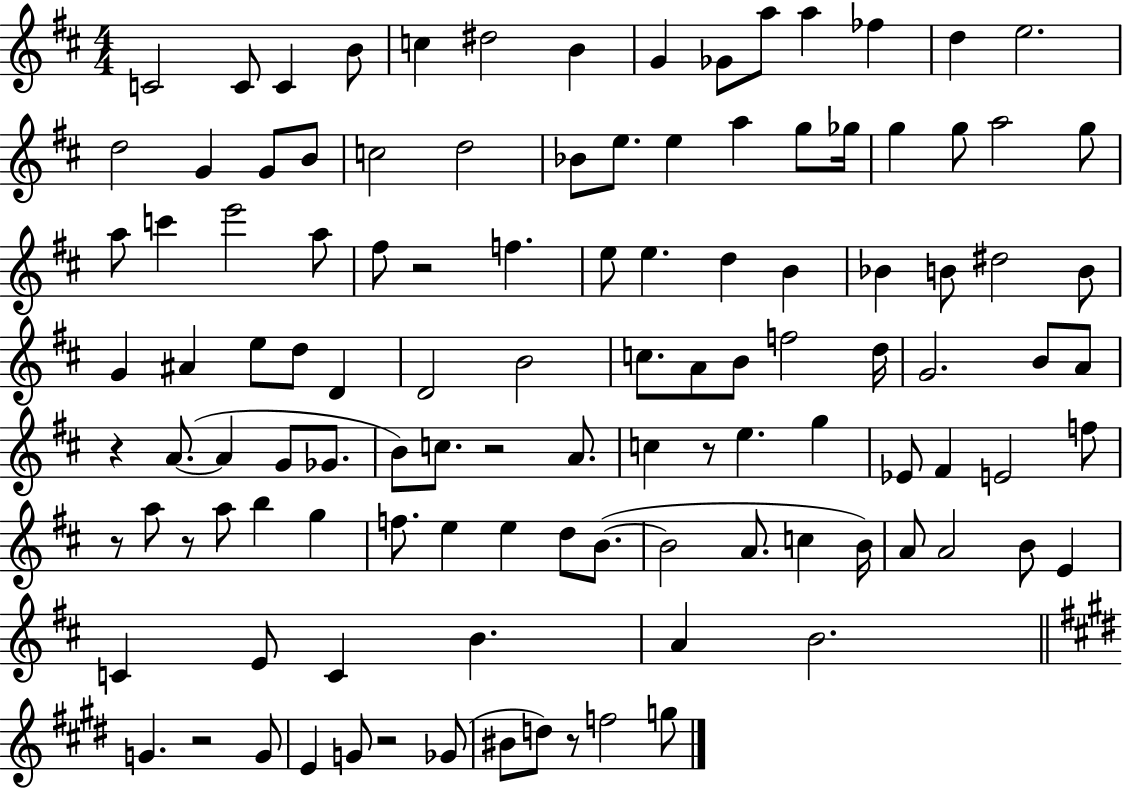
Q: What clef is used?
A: treble